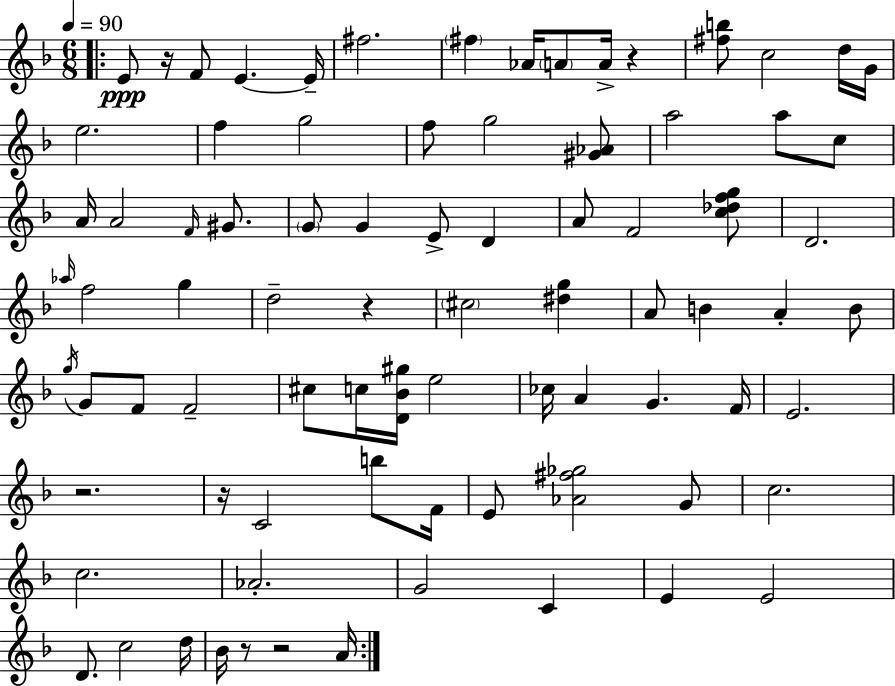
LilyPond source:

{
  \clef treble
  \numericTimeSignature
  \time 6/8
  \key f \major
  \tempo 4 = 90
  \repeat volta 2 { \bar ".|:" e'8\ppp r16 f'8 e'4.~ e'16-- | fis''2. | \parenthesize fis''4 aes'16 \parenthesize a'8 a'16-> r4 | <fis'' b''>8 c''2 d''16 g'16 | \break e''2. | f''4 g''2 | f''8 g''2 <gis' aes'>8 | a''2 a''8 c''8 | \break a'16 a'2 \grace { f'16 } gis'8. | \parenthesize g'8 g'4 e'8-> d'4 | a'8 f'2 <c'' des'' f'' g''>8 | d'2. | \break \grace { aes''16 } f''2 g''4 | d''2-- r4 | \parenthesize cis''2 <dis'' g''>4 | a'8 b'4 a'4-. b'8 | \break \acciaccatura { g''16 } g'8 f'8 f'2-- | cis''8 c''16 <d' bes' gis''>16 e''2 | ces''16 a'4 g'4. f'16 | e'2. | \break r2. | r16 c'2 b''8 f'16 | e'8 <aes' fis'' ges''>2 g'8 | c''2. | \break c''2. | aes'2.-. | g'2 c'4 | e'4 e'2 | \break d'8. c''2 d''16 | bes'16 r8 r2 a'16 | }
}